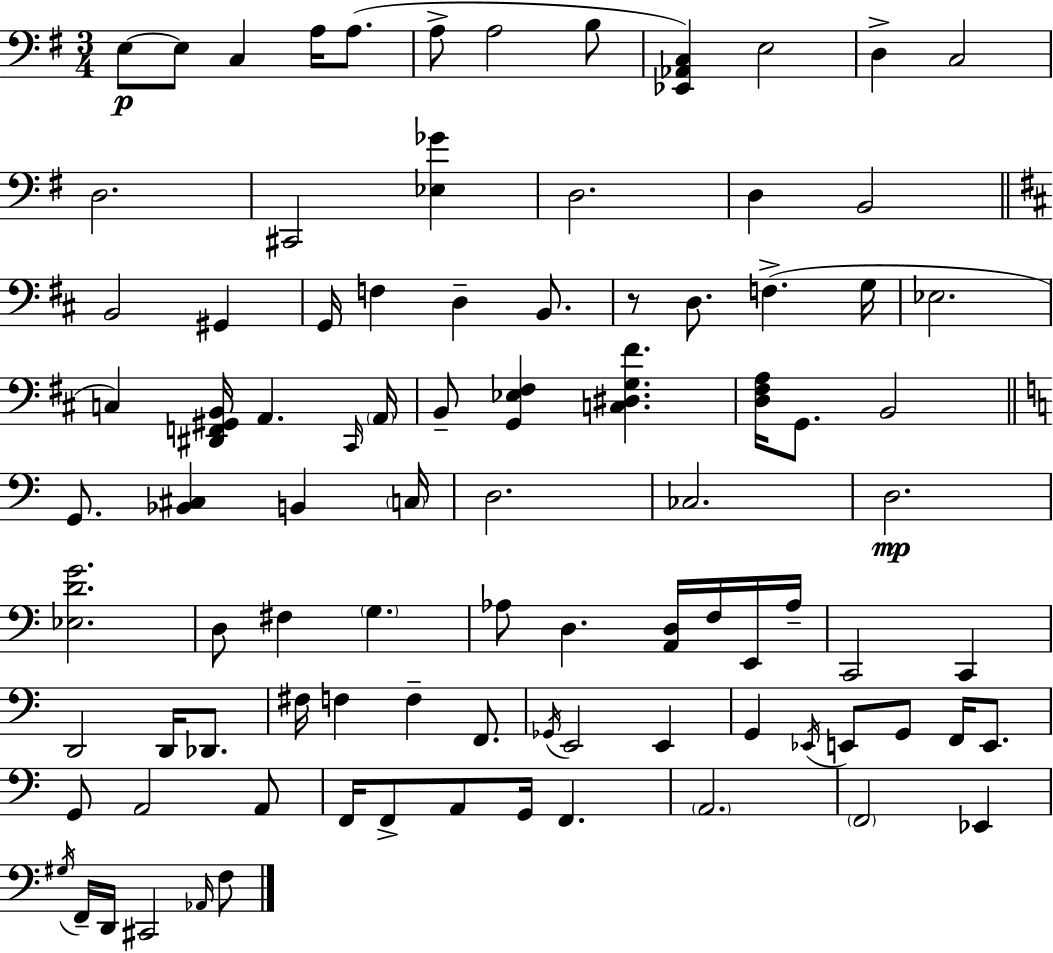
E3/e E3/e C3/q A3/s A3/e. A3/e A3/h B3/e [Eb2,Ab2,C3]/q E3/h D3/q C3/h D3/h. C#2/h [Eb3,Gb4]/q D3/h. D3/q B2/h B2/h G#2/q G2/s F3/q D3/q B2/e. R/e D3/e. F3/q. G3/s Eb3/h. C3/q [D#2,F2,G#2,B2]/s A2/q. {C#2/s} A2/s B2/e [G2,Eb3,F#3]/q [C3,D#3,G3,F#4]/q. [D3,F#3,A3]/s G2/e. B2/h G2/e. [Bb2,C#3]/q B2/q C3/s D3/h. Cb3/h. D3/h. [Eb3,D4,G4]/h. D3/e F#3/q G3/q. Ab3/e D3/q. [A2,D3]/s F3/s E2/s Ab3/s C2/h C2/q D2/h D2/s Db2/e. F#3/s F3/q F3/q F2/e. {Gb2/s} E2/h E2/q G2/q {Eb2/s} E2/e G2/e F2/s E2/e. G2/e A2/h A2/e F2/s F2/e A2/e G2/s F2/q. A2/h. F2/h Eb2/q {G#3/s} F2/s D2/s C#2/h {Ab2/s} F3/e